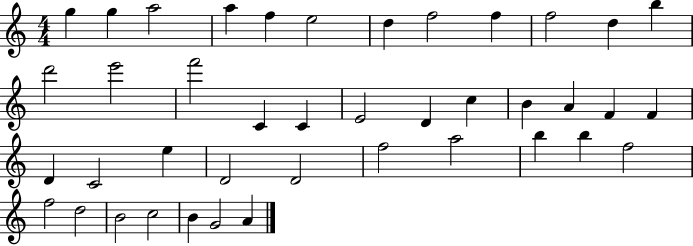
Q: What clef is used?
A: treble